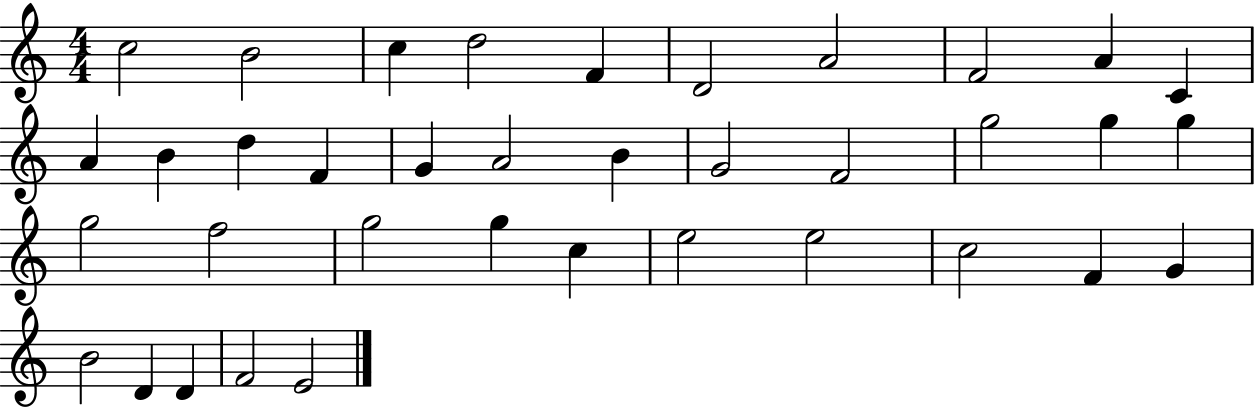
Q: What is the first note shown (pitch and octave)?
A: C5